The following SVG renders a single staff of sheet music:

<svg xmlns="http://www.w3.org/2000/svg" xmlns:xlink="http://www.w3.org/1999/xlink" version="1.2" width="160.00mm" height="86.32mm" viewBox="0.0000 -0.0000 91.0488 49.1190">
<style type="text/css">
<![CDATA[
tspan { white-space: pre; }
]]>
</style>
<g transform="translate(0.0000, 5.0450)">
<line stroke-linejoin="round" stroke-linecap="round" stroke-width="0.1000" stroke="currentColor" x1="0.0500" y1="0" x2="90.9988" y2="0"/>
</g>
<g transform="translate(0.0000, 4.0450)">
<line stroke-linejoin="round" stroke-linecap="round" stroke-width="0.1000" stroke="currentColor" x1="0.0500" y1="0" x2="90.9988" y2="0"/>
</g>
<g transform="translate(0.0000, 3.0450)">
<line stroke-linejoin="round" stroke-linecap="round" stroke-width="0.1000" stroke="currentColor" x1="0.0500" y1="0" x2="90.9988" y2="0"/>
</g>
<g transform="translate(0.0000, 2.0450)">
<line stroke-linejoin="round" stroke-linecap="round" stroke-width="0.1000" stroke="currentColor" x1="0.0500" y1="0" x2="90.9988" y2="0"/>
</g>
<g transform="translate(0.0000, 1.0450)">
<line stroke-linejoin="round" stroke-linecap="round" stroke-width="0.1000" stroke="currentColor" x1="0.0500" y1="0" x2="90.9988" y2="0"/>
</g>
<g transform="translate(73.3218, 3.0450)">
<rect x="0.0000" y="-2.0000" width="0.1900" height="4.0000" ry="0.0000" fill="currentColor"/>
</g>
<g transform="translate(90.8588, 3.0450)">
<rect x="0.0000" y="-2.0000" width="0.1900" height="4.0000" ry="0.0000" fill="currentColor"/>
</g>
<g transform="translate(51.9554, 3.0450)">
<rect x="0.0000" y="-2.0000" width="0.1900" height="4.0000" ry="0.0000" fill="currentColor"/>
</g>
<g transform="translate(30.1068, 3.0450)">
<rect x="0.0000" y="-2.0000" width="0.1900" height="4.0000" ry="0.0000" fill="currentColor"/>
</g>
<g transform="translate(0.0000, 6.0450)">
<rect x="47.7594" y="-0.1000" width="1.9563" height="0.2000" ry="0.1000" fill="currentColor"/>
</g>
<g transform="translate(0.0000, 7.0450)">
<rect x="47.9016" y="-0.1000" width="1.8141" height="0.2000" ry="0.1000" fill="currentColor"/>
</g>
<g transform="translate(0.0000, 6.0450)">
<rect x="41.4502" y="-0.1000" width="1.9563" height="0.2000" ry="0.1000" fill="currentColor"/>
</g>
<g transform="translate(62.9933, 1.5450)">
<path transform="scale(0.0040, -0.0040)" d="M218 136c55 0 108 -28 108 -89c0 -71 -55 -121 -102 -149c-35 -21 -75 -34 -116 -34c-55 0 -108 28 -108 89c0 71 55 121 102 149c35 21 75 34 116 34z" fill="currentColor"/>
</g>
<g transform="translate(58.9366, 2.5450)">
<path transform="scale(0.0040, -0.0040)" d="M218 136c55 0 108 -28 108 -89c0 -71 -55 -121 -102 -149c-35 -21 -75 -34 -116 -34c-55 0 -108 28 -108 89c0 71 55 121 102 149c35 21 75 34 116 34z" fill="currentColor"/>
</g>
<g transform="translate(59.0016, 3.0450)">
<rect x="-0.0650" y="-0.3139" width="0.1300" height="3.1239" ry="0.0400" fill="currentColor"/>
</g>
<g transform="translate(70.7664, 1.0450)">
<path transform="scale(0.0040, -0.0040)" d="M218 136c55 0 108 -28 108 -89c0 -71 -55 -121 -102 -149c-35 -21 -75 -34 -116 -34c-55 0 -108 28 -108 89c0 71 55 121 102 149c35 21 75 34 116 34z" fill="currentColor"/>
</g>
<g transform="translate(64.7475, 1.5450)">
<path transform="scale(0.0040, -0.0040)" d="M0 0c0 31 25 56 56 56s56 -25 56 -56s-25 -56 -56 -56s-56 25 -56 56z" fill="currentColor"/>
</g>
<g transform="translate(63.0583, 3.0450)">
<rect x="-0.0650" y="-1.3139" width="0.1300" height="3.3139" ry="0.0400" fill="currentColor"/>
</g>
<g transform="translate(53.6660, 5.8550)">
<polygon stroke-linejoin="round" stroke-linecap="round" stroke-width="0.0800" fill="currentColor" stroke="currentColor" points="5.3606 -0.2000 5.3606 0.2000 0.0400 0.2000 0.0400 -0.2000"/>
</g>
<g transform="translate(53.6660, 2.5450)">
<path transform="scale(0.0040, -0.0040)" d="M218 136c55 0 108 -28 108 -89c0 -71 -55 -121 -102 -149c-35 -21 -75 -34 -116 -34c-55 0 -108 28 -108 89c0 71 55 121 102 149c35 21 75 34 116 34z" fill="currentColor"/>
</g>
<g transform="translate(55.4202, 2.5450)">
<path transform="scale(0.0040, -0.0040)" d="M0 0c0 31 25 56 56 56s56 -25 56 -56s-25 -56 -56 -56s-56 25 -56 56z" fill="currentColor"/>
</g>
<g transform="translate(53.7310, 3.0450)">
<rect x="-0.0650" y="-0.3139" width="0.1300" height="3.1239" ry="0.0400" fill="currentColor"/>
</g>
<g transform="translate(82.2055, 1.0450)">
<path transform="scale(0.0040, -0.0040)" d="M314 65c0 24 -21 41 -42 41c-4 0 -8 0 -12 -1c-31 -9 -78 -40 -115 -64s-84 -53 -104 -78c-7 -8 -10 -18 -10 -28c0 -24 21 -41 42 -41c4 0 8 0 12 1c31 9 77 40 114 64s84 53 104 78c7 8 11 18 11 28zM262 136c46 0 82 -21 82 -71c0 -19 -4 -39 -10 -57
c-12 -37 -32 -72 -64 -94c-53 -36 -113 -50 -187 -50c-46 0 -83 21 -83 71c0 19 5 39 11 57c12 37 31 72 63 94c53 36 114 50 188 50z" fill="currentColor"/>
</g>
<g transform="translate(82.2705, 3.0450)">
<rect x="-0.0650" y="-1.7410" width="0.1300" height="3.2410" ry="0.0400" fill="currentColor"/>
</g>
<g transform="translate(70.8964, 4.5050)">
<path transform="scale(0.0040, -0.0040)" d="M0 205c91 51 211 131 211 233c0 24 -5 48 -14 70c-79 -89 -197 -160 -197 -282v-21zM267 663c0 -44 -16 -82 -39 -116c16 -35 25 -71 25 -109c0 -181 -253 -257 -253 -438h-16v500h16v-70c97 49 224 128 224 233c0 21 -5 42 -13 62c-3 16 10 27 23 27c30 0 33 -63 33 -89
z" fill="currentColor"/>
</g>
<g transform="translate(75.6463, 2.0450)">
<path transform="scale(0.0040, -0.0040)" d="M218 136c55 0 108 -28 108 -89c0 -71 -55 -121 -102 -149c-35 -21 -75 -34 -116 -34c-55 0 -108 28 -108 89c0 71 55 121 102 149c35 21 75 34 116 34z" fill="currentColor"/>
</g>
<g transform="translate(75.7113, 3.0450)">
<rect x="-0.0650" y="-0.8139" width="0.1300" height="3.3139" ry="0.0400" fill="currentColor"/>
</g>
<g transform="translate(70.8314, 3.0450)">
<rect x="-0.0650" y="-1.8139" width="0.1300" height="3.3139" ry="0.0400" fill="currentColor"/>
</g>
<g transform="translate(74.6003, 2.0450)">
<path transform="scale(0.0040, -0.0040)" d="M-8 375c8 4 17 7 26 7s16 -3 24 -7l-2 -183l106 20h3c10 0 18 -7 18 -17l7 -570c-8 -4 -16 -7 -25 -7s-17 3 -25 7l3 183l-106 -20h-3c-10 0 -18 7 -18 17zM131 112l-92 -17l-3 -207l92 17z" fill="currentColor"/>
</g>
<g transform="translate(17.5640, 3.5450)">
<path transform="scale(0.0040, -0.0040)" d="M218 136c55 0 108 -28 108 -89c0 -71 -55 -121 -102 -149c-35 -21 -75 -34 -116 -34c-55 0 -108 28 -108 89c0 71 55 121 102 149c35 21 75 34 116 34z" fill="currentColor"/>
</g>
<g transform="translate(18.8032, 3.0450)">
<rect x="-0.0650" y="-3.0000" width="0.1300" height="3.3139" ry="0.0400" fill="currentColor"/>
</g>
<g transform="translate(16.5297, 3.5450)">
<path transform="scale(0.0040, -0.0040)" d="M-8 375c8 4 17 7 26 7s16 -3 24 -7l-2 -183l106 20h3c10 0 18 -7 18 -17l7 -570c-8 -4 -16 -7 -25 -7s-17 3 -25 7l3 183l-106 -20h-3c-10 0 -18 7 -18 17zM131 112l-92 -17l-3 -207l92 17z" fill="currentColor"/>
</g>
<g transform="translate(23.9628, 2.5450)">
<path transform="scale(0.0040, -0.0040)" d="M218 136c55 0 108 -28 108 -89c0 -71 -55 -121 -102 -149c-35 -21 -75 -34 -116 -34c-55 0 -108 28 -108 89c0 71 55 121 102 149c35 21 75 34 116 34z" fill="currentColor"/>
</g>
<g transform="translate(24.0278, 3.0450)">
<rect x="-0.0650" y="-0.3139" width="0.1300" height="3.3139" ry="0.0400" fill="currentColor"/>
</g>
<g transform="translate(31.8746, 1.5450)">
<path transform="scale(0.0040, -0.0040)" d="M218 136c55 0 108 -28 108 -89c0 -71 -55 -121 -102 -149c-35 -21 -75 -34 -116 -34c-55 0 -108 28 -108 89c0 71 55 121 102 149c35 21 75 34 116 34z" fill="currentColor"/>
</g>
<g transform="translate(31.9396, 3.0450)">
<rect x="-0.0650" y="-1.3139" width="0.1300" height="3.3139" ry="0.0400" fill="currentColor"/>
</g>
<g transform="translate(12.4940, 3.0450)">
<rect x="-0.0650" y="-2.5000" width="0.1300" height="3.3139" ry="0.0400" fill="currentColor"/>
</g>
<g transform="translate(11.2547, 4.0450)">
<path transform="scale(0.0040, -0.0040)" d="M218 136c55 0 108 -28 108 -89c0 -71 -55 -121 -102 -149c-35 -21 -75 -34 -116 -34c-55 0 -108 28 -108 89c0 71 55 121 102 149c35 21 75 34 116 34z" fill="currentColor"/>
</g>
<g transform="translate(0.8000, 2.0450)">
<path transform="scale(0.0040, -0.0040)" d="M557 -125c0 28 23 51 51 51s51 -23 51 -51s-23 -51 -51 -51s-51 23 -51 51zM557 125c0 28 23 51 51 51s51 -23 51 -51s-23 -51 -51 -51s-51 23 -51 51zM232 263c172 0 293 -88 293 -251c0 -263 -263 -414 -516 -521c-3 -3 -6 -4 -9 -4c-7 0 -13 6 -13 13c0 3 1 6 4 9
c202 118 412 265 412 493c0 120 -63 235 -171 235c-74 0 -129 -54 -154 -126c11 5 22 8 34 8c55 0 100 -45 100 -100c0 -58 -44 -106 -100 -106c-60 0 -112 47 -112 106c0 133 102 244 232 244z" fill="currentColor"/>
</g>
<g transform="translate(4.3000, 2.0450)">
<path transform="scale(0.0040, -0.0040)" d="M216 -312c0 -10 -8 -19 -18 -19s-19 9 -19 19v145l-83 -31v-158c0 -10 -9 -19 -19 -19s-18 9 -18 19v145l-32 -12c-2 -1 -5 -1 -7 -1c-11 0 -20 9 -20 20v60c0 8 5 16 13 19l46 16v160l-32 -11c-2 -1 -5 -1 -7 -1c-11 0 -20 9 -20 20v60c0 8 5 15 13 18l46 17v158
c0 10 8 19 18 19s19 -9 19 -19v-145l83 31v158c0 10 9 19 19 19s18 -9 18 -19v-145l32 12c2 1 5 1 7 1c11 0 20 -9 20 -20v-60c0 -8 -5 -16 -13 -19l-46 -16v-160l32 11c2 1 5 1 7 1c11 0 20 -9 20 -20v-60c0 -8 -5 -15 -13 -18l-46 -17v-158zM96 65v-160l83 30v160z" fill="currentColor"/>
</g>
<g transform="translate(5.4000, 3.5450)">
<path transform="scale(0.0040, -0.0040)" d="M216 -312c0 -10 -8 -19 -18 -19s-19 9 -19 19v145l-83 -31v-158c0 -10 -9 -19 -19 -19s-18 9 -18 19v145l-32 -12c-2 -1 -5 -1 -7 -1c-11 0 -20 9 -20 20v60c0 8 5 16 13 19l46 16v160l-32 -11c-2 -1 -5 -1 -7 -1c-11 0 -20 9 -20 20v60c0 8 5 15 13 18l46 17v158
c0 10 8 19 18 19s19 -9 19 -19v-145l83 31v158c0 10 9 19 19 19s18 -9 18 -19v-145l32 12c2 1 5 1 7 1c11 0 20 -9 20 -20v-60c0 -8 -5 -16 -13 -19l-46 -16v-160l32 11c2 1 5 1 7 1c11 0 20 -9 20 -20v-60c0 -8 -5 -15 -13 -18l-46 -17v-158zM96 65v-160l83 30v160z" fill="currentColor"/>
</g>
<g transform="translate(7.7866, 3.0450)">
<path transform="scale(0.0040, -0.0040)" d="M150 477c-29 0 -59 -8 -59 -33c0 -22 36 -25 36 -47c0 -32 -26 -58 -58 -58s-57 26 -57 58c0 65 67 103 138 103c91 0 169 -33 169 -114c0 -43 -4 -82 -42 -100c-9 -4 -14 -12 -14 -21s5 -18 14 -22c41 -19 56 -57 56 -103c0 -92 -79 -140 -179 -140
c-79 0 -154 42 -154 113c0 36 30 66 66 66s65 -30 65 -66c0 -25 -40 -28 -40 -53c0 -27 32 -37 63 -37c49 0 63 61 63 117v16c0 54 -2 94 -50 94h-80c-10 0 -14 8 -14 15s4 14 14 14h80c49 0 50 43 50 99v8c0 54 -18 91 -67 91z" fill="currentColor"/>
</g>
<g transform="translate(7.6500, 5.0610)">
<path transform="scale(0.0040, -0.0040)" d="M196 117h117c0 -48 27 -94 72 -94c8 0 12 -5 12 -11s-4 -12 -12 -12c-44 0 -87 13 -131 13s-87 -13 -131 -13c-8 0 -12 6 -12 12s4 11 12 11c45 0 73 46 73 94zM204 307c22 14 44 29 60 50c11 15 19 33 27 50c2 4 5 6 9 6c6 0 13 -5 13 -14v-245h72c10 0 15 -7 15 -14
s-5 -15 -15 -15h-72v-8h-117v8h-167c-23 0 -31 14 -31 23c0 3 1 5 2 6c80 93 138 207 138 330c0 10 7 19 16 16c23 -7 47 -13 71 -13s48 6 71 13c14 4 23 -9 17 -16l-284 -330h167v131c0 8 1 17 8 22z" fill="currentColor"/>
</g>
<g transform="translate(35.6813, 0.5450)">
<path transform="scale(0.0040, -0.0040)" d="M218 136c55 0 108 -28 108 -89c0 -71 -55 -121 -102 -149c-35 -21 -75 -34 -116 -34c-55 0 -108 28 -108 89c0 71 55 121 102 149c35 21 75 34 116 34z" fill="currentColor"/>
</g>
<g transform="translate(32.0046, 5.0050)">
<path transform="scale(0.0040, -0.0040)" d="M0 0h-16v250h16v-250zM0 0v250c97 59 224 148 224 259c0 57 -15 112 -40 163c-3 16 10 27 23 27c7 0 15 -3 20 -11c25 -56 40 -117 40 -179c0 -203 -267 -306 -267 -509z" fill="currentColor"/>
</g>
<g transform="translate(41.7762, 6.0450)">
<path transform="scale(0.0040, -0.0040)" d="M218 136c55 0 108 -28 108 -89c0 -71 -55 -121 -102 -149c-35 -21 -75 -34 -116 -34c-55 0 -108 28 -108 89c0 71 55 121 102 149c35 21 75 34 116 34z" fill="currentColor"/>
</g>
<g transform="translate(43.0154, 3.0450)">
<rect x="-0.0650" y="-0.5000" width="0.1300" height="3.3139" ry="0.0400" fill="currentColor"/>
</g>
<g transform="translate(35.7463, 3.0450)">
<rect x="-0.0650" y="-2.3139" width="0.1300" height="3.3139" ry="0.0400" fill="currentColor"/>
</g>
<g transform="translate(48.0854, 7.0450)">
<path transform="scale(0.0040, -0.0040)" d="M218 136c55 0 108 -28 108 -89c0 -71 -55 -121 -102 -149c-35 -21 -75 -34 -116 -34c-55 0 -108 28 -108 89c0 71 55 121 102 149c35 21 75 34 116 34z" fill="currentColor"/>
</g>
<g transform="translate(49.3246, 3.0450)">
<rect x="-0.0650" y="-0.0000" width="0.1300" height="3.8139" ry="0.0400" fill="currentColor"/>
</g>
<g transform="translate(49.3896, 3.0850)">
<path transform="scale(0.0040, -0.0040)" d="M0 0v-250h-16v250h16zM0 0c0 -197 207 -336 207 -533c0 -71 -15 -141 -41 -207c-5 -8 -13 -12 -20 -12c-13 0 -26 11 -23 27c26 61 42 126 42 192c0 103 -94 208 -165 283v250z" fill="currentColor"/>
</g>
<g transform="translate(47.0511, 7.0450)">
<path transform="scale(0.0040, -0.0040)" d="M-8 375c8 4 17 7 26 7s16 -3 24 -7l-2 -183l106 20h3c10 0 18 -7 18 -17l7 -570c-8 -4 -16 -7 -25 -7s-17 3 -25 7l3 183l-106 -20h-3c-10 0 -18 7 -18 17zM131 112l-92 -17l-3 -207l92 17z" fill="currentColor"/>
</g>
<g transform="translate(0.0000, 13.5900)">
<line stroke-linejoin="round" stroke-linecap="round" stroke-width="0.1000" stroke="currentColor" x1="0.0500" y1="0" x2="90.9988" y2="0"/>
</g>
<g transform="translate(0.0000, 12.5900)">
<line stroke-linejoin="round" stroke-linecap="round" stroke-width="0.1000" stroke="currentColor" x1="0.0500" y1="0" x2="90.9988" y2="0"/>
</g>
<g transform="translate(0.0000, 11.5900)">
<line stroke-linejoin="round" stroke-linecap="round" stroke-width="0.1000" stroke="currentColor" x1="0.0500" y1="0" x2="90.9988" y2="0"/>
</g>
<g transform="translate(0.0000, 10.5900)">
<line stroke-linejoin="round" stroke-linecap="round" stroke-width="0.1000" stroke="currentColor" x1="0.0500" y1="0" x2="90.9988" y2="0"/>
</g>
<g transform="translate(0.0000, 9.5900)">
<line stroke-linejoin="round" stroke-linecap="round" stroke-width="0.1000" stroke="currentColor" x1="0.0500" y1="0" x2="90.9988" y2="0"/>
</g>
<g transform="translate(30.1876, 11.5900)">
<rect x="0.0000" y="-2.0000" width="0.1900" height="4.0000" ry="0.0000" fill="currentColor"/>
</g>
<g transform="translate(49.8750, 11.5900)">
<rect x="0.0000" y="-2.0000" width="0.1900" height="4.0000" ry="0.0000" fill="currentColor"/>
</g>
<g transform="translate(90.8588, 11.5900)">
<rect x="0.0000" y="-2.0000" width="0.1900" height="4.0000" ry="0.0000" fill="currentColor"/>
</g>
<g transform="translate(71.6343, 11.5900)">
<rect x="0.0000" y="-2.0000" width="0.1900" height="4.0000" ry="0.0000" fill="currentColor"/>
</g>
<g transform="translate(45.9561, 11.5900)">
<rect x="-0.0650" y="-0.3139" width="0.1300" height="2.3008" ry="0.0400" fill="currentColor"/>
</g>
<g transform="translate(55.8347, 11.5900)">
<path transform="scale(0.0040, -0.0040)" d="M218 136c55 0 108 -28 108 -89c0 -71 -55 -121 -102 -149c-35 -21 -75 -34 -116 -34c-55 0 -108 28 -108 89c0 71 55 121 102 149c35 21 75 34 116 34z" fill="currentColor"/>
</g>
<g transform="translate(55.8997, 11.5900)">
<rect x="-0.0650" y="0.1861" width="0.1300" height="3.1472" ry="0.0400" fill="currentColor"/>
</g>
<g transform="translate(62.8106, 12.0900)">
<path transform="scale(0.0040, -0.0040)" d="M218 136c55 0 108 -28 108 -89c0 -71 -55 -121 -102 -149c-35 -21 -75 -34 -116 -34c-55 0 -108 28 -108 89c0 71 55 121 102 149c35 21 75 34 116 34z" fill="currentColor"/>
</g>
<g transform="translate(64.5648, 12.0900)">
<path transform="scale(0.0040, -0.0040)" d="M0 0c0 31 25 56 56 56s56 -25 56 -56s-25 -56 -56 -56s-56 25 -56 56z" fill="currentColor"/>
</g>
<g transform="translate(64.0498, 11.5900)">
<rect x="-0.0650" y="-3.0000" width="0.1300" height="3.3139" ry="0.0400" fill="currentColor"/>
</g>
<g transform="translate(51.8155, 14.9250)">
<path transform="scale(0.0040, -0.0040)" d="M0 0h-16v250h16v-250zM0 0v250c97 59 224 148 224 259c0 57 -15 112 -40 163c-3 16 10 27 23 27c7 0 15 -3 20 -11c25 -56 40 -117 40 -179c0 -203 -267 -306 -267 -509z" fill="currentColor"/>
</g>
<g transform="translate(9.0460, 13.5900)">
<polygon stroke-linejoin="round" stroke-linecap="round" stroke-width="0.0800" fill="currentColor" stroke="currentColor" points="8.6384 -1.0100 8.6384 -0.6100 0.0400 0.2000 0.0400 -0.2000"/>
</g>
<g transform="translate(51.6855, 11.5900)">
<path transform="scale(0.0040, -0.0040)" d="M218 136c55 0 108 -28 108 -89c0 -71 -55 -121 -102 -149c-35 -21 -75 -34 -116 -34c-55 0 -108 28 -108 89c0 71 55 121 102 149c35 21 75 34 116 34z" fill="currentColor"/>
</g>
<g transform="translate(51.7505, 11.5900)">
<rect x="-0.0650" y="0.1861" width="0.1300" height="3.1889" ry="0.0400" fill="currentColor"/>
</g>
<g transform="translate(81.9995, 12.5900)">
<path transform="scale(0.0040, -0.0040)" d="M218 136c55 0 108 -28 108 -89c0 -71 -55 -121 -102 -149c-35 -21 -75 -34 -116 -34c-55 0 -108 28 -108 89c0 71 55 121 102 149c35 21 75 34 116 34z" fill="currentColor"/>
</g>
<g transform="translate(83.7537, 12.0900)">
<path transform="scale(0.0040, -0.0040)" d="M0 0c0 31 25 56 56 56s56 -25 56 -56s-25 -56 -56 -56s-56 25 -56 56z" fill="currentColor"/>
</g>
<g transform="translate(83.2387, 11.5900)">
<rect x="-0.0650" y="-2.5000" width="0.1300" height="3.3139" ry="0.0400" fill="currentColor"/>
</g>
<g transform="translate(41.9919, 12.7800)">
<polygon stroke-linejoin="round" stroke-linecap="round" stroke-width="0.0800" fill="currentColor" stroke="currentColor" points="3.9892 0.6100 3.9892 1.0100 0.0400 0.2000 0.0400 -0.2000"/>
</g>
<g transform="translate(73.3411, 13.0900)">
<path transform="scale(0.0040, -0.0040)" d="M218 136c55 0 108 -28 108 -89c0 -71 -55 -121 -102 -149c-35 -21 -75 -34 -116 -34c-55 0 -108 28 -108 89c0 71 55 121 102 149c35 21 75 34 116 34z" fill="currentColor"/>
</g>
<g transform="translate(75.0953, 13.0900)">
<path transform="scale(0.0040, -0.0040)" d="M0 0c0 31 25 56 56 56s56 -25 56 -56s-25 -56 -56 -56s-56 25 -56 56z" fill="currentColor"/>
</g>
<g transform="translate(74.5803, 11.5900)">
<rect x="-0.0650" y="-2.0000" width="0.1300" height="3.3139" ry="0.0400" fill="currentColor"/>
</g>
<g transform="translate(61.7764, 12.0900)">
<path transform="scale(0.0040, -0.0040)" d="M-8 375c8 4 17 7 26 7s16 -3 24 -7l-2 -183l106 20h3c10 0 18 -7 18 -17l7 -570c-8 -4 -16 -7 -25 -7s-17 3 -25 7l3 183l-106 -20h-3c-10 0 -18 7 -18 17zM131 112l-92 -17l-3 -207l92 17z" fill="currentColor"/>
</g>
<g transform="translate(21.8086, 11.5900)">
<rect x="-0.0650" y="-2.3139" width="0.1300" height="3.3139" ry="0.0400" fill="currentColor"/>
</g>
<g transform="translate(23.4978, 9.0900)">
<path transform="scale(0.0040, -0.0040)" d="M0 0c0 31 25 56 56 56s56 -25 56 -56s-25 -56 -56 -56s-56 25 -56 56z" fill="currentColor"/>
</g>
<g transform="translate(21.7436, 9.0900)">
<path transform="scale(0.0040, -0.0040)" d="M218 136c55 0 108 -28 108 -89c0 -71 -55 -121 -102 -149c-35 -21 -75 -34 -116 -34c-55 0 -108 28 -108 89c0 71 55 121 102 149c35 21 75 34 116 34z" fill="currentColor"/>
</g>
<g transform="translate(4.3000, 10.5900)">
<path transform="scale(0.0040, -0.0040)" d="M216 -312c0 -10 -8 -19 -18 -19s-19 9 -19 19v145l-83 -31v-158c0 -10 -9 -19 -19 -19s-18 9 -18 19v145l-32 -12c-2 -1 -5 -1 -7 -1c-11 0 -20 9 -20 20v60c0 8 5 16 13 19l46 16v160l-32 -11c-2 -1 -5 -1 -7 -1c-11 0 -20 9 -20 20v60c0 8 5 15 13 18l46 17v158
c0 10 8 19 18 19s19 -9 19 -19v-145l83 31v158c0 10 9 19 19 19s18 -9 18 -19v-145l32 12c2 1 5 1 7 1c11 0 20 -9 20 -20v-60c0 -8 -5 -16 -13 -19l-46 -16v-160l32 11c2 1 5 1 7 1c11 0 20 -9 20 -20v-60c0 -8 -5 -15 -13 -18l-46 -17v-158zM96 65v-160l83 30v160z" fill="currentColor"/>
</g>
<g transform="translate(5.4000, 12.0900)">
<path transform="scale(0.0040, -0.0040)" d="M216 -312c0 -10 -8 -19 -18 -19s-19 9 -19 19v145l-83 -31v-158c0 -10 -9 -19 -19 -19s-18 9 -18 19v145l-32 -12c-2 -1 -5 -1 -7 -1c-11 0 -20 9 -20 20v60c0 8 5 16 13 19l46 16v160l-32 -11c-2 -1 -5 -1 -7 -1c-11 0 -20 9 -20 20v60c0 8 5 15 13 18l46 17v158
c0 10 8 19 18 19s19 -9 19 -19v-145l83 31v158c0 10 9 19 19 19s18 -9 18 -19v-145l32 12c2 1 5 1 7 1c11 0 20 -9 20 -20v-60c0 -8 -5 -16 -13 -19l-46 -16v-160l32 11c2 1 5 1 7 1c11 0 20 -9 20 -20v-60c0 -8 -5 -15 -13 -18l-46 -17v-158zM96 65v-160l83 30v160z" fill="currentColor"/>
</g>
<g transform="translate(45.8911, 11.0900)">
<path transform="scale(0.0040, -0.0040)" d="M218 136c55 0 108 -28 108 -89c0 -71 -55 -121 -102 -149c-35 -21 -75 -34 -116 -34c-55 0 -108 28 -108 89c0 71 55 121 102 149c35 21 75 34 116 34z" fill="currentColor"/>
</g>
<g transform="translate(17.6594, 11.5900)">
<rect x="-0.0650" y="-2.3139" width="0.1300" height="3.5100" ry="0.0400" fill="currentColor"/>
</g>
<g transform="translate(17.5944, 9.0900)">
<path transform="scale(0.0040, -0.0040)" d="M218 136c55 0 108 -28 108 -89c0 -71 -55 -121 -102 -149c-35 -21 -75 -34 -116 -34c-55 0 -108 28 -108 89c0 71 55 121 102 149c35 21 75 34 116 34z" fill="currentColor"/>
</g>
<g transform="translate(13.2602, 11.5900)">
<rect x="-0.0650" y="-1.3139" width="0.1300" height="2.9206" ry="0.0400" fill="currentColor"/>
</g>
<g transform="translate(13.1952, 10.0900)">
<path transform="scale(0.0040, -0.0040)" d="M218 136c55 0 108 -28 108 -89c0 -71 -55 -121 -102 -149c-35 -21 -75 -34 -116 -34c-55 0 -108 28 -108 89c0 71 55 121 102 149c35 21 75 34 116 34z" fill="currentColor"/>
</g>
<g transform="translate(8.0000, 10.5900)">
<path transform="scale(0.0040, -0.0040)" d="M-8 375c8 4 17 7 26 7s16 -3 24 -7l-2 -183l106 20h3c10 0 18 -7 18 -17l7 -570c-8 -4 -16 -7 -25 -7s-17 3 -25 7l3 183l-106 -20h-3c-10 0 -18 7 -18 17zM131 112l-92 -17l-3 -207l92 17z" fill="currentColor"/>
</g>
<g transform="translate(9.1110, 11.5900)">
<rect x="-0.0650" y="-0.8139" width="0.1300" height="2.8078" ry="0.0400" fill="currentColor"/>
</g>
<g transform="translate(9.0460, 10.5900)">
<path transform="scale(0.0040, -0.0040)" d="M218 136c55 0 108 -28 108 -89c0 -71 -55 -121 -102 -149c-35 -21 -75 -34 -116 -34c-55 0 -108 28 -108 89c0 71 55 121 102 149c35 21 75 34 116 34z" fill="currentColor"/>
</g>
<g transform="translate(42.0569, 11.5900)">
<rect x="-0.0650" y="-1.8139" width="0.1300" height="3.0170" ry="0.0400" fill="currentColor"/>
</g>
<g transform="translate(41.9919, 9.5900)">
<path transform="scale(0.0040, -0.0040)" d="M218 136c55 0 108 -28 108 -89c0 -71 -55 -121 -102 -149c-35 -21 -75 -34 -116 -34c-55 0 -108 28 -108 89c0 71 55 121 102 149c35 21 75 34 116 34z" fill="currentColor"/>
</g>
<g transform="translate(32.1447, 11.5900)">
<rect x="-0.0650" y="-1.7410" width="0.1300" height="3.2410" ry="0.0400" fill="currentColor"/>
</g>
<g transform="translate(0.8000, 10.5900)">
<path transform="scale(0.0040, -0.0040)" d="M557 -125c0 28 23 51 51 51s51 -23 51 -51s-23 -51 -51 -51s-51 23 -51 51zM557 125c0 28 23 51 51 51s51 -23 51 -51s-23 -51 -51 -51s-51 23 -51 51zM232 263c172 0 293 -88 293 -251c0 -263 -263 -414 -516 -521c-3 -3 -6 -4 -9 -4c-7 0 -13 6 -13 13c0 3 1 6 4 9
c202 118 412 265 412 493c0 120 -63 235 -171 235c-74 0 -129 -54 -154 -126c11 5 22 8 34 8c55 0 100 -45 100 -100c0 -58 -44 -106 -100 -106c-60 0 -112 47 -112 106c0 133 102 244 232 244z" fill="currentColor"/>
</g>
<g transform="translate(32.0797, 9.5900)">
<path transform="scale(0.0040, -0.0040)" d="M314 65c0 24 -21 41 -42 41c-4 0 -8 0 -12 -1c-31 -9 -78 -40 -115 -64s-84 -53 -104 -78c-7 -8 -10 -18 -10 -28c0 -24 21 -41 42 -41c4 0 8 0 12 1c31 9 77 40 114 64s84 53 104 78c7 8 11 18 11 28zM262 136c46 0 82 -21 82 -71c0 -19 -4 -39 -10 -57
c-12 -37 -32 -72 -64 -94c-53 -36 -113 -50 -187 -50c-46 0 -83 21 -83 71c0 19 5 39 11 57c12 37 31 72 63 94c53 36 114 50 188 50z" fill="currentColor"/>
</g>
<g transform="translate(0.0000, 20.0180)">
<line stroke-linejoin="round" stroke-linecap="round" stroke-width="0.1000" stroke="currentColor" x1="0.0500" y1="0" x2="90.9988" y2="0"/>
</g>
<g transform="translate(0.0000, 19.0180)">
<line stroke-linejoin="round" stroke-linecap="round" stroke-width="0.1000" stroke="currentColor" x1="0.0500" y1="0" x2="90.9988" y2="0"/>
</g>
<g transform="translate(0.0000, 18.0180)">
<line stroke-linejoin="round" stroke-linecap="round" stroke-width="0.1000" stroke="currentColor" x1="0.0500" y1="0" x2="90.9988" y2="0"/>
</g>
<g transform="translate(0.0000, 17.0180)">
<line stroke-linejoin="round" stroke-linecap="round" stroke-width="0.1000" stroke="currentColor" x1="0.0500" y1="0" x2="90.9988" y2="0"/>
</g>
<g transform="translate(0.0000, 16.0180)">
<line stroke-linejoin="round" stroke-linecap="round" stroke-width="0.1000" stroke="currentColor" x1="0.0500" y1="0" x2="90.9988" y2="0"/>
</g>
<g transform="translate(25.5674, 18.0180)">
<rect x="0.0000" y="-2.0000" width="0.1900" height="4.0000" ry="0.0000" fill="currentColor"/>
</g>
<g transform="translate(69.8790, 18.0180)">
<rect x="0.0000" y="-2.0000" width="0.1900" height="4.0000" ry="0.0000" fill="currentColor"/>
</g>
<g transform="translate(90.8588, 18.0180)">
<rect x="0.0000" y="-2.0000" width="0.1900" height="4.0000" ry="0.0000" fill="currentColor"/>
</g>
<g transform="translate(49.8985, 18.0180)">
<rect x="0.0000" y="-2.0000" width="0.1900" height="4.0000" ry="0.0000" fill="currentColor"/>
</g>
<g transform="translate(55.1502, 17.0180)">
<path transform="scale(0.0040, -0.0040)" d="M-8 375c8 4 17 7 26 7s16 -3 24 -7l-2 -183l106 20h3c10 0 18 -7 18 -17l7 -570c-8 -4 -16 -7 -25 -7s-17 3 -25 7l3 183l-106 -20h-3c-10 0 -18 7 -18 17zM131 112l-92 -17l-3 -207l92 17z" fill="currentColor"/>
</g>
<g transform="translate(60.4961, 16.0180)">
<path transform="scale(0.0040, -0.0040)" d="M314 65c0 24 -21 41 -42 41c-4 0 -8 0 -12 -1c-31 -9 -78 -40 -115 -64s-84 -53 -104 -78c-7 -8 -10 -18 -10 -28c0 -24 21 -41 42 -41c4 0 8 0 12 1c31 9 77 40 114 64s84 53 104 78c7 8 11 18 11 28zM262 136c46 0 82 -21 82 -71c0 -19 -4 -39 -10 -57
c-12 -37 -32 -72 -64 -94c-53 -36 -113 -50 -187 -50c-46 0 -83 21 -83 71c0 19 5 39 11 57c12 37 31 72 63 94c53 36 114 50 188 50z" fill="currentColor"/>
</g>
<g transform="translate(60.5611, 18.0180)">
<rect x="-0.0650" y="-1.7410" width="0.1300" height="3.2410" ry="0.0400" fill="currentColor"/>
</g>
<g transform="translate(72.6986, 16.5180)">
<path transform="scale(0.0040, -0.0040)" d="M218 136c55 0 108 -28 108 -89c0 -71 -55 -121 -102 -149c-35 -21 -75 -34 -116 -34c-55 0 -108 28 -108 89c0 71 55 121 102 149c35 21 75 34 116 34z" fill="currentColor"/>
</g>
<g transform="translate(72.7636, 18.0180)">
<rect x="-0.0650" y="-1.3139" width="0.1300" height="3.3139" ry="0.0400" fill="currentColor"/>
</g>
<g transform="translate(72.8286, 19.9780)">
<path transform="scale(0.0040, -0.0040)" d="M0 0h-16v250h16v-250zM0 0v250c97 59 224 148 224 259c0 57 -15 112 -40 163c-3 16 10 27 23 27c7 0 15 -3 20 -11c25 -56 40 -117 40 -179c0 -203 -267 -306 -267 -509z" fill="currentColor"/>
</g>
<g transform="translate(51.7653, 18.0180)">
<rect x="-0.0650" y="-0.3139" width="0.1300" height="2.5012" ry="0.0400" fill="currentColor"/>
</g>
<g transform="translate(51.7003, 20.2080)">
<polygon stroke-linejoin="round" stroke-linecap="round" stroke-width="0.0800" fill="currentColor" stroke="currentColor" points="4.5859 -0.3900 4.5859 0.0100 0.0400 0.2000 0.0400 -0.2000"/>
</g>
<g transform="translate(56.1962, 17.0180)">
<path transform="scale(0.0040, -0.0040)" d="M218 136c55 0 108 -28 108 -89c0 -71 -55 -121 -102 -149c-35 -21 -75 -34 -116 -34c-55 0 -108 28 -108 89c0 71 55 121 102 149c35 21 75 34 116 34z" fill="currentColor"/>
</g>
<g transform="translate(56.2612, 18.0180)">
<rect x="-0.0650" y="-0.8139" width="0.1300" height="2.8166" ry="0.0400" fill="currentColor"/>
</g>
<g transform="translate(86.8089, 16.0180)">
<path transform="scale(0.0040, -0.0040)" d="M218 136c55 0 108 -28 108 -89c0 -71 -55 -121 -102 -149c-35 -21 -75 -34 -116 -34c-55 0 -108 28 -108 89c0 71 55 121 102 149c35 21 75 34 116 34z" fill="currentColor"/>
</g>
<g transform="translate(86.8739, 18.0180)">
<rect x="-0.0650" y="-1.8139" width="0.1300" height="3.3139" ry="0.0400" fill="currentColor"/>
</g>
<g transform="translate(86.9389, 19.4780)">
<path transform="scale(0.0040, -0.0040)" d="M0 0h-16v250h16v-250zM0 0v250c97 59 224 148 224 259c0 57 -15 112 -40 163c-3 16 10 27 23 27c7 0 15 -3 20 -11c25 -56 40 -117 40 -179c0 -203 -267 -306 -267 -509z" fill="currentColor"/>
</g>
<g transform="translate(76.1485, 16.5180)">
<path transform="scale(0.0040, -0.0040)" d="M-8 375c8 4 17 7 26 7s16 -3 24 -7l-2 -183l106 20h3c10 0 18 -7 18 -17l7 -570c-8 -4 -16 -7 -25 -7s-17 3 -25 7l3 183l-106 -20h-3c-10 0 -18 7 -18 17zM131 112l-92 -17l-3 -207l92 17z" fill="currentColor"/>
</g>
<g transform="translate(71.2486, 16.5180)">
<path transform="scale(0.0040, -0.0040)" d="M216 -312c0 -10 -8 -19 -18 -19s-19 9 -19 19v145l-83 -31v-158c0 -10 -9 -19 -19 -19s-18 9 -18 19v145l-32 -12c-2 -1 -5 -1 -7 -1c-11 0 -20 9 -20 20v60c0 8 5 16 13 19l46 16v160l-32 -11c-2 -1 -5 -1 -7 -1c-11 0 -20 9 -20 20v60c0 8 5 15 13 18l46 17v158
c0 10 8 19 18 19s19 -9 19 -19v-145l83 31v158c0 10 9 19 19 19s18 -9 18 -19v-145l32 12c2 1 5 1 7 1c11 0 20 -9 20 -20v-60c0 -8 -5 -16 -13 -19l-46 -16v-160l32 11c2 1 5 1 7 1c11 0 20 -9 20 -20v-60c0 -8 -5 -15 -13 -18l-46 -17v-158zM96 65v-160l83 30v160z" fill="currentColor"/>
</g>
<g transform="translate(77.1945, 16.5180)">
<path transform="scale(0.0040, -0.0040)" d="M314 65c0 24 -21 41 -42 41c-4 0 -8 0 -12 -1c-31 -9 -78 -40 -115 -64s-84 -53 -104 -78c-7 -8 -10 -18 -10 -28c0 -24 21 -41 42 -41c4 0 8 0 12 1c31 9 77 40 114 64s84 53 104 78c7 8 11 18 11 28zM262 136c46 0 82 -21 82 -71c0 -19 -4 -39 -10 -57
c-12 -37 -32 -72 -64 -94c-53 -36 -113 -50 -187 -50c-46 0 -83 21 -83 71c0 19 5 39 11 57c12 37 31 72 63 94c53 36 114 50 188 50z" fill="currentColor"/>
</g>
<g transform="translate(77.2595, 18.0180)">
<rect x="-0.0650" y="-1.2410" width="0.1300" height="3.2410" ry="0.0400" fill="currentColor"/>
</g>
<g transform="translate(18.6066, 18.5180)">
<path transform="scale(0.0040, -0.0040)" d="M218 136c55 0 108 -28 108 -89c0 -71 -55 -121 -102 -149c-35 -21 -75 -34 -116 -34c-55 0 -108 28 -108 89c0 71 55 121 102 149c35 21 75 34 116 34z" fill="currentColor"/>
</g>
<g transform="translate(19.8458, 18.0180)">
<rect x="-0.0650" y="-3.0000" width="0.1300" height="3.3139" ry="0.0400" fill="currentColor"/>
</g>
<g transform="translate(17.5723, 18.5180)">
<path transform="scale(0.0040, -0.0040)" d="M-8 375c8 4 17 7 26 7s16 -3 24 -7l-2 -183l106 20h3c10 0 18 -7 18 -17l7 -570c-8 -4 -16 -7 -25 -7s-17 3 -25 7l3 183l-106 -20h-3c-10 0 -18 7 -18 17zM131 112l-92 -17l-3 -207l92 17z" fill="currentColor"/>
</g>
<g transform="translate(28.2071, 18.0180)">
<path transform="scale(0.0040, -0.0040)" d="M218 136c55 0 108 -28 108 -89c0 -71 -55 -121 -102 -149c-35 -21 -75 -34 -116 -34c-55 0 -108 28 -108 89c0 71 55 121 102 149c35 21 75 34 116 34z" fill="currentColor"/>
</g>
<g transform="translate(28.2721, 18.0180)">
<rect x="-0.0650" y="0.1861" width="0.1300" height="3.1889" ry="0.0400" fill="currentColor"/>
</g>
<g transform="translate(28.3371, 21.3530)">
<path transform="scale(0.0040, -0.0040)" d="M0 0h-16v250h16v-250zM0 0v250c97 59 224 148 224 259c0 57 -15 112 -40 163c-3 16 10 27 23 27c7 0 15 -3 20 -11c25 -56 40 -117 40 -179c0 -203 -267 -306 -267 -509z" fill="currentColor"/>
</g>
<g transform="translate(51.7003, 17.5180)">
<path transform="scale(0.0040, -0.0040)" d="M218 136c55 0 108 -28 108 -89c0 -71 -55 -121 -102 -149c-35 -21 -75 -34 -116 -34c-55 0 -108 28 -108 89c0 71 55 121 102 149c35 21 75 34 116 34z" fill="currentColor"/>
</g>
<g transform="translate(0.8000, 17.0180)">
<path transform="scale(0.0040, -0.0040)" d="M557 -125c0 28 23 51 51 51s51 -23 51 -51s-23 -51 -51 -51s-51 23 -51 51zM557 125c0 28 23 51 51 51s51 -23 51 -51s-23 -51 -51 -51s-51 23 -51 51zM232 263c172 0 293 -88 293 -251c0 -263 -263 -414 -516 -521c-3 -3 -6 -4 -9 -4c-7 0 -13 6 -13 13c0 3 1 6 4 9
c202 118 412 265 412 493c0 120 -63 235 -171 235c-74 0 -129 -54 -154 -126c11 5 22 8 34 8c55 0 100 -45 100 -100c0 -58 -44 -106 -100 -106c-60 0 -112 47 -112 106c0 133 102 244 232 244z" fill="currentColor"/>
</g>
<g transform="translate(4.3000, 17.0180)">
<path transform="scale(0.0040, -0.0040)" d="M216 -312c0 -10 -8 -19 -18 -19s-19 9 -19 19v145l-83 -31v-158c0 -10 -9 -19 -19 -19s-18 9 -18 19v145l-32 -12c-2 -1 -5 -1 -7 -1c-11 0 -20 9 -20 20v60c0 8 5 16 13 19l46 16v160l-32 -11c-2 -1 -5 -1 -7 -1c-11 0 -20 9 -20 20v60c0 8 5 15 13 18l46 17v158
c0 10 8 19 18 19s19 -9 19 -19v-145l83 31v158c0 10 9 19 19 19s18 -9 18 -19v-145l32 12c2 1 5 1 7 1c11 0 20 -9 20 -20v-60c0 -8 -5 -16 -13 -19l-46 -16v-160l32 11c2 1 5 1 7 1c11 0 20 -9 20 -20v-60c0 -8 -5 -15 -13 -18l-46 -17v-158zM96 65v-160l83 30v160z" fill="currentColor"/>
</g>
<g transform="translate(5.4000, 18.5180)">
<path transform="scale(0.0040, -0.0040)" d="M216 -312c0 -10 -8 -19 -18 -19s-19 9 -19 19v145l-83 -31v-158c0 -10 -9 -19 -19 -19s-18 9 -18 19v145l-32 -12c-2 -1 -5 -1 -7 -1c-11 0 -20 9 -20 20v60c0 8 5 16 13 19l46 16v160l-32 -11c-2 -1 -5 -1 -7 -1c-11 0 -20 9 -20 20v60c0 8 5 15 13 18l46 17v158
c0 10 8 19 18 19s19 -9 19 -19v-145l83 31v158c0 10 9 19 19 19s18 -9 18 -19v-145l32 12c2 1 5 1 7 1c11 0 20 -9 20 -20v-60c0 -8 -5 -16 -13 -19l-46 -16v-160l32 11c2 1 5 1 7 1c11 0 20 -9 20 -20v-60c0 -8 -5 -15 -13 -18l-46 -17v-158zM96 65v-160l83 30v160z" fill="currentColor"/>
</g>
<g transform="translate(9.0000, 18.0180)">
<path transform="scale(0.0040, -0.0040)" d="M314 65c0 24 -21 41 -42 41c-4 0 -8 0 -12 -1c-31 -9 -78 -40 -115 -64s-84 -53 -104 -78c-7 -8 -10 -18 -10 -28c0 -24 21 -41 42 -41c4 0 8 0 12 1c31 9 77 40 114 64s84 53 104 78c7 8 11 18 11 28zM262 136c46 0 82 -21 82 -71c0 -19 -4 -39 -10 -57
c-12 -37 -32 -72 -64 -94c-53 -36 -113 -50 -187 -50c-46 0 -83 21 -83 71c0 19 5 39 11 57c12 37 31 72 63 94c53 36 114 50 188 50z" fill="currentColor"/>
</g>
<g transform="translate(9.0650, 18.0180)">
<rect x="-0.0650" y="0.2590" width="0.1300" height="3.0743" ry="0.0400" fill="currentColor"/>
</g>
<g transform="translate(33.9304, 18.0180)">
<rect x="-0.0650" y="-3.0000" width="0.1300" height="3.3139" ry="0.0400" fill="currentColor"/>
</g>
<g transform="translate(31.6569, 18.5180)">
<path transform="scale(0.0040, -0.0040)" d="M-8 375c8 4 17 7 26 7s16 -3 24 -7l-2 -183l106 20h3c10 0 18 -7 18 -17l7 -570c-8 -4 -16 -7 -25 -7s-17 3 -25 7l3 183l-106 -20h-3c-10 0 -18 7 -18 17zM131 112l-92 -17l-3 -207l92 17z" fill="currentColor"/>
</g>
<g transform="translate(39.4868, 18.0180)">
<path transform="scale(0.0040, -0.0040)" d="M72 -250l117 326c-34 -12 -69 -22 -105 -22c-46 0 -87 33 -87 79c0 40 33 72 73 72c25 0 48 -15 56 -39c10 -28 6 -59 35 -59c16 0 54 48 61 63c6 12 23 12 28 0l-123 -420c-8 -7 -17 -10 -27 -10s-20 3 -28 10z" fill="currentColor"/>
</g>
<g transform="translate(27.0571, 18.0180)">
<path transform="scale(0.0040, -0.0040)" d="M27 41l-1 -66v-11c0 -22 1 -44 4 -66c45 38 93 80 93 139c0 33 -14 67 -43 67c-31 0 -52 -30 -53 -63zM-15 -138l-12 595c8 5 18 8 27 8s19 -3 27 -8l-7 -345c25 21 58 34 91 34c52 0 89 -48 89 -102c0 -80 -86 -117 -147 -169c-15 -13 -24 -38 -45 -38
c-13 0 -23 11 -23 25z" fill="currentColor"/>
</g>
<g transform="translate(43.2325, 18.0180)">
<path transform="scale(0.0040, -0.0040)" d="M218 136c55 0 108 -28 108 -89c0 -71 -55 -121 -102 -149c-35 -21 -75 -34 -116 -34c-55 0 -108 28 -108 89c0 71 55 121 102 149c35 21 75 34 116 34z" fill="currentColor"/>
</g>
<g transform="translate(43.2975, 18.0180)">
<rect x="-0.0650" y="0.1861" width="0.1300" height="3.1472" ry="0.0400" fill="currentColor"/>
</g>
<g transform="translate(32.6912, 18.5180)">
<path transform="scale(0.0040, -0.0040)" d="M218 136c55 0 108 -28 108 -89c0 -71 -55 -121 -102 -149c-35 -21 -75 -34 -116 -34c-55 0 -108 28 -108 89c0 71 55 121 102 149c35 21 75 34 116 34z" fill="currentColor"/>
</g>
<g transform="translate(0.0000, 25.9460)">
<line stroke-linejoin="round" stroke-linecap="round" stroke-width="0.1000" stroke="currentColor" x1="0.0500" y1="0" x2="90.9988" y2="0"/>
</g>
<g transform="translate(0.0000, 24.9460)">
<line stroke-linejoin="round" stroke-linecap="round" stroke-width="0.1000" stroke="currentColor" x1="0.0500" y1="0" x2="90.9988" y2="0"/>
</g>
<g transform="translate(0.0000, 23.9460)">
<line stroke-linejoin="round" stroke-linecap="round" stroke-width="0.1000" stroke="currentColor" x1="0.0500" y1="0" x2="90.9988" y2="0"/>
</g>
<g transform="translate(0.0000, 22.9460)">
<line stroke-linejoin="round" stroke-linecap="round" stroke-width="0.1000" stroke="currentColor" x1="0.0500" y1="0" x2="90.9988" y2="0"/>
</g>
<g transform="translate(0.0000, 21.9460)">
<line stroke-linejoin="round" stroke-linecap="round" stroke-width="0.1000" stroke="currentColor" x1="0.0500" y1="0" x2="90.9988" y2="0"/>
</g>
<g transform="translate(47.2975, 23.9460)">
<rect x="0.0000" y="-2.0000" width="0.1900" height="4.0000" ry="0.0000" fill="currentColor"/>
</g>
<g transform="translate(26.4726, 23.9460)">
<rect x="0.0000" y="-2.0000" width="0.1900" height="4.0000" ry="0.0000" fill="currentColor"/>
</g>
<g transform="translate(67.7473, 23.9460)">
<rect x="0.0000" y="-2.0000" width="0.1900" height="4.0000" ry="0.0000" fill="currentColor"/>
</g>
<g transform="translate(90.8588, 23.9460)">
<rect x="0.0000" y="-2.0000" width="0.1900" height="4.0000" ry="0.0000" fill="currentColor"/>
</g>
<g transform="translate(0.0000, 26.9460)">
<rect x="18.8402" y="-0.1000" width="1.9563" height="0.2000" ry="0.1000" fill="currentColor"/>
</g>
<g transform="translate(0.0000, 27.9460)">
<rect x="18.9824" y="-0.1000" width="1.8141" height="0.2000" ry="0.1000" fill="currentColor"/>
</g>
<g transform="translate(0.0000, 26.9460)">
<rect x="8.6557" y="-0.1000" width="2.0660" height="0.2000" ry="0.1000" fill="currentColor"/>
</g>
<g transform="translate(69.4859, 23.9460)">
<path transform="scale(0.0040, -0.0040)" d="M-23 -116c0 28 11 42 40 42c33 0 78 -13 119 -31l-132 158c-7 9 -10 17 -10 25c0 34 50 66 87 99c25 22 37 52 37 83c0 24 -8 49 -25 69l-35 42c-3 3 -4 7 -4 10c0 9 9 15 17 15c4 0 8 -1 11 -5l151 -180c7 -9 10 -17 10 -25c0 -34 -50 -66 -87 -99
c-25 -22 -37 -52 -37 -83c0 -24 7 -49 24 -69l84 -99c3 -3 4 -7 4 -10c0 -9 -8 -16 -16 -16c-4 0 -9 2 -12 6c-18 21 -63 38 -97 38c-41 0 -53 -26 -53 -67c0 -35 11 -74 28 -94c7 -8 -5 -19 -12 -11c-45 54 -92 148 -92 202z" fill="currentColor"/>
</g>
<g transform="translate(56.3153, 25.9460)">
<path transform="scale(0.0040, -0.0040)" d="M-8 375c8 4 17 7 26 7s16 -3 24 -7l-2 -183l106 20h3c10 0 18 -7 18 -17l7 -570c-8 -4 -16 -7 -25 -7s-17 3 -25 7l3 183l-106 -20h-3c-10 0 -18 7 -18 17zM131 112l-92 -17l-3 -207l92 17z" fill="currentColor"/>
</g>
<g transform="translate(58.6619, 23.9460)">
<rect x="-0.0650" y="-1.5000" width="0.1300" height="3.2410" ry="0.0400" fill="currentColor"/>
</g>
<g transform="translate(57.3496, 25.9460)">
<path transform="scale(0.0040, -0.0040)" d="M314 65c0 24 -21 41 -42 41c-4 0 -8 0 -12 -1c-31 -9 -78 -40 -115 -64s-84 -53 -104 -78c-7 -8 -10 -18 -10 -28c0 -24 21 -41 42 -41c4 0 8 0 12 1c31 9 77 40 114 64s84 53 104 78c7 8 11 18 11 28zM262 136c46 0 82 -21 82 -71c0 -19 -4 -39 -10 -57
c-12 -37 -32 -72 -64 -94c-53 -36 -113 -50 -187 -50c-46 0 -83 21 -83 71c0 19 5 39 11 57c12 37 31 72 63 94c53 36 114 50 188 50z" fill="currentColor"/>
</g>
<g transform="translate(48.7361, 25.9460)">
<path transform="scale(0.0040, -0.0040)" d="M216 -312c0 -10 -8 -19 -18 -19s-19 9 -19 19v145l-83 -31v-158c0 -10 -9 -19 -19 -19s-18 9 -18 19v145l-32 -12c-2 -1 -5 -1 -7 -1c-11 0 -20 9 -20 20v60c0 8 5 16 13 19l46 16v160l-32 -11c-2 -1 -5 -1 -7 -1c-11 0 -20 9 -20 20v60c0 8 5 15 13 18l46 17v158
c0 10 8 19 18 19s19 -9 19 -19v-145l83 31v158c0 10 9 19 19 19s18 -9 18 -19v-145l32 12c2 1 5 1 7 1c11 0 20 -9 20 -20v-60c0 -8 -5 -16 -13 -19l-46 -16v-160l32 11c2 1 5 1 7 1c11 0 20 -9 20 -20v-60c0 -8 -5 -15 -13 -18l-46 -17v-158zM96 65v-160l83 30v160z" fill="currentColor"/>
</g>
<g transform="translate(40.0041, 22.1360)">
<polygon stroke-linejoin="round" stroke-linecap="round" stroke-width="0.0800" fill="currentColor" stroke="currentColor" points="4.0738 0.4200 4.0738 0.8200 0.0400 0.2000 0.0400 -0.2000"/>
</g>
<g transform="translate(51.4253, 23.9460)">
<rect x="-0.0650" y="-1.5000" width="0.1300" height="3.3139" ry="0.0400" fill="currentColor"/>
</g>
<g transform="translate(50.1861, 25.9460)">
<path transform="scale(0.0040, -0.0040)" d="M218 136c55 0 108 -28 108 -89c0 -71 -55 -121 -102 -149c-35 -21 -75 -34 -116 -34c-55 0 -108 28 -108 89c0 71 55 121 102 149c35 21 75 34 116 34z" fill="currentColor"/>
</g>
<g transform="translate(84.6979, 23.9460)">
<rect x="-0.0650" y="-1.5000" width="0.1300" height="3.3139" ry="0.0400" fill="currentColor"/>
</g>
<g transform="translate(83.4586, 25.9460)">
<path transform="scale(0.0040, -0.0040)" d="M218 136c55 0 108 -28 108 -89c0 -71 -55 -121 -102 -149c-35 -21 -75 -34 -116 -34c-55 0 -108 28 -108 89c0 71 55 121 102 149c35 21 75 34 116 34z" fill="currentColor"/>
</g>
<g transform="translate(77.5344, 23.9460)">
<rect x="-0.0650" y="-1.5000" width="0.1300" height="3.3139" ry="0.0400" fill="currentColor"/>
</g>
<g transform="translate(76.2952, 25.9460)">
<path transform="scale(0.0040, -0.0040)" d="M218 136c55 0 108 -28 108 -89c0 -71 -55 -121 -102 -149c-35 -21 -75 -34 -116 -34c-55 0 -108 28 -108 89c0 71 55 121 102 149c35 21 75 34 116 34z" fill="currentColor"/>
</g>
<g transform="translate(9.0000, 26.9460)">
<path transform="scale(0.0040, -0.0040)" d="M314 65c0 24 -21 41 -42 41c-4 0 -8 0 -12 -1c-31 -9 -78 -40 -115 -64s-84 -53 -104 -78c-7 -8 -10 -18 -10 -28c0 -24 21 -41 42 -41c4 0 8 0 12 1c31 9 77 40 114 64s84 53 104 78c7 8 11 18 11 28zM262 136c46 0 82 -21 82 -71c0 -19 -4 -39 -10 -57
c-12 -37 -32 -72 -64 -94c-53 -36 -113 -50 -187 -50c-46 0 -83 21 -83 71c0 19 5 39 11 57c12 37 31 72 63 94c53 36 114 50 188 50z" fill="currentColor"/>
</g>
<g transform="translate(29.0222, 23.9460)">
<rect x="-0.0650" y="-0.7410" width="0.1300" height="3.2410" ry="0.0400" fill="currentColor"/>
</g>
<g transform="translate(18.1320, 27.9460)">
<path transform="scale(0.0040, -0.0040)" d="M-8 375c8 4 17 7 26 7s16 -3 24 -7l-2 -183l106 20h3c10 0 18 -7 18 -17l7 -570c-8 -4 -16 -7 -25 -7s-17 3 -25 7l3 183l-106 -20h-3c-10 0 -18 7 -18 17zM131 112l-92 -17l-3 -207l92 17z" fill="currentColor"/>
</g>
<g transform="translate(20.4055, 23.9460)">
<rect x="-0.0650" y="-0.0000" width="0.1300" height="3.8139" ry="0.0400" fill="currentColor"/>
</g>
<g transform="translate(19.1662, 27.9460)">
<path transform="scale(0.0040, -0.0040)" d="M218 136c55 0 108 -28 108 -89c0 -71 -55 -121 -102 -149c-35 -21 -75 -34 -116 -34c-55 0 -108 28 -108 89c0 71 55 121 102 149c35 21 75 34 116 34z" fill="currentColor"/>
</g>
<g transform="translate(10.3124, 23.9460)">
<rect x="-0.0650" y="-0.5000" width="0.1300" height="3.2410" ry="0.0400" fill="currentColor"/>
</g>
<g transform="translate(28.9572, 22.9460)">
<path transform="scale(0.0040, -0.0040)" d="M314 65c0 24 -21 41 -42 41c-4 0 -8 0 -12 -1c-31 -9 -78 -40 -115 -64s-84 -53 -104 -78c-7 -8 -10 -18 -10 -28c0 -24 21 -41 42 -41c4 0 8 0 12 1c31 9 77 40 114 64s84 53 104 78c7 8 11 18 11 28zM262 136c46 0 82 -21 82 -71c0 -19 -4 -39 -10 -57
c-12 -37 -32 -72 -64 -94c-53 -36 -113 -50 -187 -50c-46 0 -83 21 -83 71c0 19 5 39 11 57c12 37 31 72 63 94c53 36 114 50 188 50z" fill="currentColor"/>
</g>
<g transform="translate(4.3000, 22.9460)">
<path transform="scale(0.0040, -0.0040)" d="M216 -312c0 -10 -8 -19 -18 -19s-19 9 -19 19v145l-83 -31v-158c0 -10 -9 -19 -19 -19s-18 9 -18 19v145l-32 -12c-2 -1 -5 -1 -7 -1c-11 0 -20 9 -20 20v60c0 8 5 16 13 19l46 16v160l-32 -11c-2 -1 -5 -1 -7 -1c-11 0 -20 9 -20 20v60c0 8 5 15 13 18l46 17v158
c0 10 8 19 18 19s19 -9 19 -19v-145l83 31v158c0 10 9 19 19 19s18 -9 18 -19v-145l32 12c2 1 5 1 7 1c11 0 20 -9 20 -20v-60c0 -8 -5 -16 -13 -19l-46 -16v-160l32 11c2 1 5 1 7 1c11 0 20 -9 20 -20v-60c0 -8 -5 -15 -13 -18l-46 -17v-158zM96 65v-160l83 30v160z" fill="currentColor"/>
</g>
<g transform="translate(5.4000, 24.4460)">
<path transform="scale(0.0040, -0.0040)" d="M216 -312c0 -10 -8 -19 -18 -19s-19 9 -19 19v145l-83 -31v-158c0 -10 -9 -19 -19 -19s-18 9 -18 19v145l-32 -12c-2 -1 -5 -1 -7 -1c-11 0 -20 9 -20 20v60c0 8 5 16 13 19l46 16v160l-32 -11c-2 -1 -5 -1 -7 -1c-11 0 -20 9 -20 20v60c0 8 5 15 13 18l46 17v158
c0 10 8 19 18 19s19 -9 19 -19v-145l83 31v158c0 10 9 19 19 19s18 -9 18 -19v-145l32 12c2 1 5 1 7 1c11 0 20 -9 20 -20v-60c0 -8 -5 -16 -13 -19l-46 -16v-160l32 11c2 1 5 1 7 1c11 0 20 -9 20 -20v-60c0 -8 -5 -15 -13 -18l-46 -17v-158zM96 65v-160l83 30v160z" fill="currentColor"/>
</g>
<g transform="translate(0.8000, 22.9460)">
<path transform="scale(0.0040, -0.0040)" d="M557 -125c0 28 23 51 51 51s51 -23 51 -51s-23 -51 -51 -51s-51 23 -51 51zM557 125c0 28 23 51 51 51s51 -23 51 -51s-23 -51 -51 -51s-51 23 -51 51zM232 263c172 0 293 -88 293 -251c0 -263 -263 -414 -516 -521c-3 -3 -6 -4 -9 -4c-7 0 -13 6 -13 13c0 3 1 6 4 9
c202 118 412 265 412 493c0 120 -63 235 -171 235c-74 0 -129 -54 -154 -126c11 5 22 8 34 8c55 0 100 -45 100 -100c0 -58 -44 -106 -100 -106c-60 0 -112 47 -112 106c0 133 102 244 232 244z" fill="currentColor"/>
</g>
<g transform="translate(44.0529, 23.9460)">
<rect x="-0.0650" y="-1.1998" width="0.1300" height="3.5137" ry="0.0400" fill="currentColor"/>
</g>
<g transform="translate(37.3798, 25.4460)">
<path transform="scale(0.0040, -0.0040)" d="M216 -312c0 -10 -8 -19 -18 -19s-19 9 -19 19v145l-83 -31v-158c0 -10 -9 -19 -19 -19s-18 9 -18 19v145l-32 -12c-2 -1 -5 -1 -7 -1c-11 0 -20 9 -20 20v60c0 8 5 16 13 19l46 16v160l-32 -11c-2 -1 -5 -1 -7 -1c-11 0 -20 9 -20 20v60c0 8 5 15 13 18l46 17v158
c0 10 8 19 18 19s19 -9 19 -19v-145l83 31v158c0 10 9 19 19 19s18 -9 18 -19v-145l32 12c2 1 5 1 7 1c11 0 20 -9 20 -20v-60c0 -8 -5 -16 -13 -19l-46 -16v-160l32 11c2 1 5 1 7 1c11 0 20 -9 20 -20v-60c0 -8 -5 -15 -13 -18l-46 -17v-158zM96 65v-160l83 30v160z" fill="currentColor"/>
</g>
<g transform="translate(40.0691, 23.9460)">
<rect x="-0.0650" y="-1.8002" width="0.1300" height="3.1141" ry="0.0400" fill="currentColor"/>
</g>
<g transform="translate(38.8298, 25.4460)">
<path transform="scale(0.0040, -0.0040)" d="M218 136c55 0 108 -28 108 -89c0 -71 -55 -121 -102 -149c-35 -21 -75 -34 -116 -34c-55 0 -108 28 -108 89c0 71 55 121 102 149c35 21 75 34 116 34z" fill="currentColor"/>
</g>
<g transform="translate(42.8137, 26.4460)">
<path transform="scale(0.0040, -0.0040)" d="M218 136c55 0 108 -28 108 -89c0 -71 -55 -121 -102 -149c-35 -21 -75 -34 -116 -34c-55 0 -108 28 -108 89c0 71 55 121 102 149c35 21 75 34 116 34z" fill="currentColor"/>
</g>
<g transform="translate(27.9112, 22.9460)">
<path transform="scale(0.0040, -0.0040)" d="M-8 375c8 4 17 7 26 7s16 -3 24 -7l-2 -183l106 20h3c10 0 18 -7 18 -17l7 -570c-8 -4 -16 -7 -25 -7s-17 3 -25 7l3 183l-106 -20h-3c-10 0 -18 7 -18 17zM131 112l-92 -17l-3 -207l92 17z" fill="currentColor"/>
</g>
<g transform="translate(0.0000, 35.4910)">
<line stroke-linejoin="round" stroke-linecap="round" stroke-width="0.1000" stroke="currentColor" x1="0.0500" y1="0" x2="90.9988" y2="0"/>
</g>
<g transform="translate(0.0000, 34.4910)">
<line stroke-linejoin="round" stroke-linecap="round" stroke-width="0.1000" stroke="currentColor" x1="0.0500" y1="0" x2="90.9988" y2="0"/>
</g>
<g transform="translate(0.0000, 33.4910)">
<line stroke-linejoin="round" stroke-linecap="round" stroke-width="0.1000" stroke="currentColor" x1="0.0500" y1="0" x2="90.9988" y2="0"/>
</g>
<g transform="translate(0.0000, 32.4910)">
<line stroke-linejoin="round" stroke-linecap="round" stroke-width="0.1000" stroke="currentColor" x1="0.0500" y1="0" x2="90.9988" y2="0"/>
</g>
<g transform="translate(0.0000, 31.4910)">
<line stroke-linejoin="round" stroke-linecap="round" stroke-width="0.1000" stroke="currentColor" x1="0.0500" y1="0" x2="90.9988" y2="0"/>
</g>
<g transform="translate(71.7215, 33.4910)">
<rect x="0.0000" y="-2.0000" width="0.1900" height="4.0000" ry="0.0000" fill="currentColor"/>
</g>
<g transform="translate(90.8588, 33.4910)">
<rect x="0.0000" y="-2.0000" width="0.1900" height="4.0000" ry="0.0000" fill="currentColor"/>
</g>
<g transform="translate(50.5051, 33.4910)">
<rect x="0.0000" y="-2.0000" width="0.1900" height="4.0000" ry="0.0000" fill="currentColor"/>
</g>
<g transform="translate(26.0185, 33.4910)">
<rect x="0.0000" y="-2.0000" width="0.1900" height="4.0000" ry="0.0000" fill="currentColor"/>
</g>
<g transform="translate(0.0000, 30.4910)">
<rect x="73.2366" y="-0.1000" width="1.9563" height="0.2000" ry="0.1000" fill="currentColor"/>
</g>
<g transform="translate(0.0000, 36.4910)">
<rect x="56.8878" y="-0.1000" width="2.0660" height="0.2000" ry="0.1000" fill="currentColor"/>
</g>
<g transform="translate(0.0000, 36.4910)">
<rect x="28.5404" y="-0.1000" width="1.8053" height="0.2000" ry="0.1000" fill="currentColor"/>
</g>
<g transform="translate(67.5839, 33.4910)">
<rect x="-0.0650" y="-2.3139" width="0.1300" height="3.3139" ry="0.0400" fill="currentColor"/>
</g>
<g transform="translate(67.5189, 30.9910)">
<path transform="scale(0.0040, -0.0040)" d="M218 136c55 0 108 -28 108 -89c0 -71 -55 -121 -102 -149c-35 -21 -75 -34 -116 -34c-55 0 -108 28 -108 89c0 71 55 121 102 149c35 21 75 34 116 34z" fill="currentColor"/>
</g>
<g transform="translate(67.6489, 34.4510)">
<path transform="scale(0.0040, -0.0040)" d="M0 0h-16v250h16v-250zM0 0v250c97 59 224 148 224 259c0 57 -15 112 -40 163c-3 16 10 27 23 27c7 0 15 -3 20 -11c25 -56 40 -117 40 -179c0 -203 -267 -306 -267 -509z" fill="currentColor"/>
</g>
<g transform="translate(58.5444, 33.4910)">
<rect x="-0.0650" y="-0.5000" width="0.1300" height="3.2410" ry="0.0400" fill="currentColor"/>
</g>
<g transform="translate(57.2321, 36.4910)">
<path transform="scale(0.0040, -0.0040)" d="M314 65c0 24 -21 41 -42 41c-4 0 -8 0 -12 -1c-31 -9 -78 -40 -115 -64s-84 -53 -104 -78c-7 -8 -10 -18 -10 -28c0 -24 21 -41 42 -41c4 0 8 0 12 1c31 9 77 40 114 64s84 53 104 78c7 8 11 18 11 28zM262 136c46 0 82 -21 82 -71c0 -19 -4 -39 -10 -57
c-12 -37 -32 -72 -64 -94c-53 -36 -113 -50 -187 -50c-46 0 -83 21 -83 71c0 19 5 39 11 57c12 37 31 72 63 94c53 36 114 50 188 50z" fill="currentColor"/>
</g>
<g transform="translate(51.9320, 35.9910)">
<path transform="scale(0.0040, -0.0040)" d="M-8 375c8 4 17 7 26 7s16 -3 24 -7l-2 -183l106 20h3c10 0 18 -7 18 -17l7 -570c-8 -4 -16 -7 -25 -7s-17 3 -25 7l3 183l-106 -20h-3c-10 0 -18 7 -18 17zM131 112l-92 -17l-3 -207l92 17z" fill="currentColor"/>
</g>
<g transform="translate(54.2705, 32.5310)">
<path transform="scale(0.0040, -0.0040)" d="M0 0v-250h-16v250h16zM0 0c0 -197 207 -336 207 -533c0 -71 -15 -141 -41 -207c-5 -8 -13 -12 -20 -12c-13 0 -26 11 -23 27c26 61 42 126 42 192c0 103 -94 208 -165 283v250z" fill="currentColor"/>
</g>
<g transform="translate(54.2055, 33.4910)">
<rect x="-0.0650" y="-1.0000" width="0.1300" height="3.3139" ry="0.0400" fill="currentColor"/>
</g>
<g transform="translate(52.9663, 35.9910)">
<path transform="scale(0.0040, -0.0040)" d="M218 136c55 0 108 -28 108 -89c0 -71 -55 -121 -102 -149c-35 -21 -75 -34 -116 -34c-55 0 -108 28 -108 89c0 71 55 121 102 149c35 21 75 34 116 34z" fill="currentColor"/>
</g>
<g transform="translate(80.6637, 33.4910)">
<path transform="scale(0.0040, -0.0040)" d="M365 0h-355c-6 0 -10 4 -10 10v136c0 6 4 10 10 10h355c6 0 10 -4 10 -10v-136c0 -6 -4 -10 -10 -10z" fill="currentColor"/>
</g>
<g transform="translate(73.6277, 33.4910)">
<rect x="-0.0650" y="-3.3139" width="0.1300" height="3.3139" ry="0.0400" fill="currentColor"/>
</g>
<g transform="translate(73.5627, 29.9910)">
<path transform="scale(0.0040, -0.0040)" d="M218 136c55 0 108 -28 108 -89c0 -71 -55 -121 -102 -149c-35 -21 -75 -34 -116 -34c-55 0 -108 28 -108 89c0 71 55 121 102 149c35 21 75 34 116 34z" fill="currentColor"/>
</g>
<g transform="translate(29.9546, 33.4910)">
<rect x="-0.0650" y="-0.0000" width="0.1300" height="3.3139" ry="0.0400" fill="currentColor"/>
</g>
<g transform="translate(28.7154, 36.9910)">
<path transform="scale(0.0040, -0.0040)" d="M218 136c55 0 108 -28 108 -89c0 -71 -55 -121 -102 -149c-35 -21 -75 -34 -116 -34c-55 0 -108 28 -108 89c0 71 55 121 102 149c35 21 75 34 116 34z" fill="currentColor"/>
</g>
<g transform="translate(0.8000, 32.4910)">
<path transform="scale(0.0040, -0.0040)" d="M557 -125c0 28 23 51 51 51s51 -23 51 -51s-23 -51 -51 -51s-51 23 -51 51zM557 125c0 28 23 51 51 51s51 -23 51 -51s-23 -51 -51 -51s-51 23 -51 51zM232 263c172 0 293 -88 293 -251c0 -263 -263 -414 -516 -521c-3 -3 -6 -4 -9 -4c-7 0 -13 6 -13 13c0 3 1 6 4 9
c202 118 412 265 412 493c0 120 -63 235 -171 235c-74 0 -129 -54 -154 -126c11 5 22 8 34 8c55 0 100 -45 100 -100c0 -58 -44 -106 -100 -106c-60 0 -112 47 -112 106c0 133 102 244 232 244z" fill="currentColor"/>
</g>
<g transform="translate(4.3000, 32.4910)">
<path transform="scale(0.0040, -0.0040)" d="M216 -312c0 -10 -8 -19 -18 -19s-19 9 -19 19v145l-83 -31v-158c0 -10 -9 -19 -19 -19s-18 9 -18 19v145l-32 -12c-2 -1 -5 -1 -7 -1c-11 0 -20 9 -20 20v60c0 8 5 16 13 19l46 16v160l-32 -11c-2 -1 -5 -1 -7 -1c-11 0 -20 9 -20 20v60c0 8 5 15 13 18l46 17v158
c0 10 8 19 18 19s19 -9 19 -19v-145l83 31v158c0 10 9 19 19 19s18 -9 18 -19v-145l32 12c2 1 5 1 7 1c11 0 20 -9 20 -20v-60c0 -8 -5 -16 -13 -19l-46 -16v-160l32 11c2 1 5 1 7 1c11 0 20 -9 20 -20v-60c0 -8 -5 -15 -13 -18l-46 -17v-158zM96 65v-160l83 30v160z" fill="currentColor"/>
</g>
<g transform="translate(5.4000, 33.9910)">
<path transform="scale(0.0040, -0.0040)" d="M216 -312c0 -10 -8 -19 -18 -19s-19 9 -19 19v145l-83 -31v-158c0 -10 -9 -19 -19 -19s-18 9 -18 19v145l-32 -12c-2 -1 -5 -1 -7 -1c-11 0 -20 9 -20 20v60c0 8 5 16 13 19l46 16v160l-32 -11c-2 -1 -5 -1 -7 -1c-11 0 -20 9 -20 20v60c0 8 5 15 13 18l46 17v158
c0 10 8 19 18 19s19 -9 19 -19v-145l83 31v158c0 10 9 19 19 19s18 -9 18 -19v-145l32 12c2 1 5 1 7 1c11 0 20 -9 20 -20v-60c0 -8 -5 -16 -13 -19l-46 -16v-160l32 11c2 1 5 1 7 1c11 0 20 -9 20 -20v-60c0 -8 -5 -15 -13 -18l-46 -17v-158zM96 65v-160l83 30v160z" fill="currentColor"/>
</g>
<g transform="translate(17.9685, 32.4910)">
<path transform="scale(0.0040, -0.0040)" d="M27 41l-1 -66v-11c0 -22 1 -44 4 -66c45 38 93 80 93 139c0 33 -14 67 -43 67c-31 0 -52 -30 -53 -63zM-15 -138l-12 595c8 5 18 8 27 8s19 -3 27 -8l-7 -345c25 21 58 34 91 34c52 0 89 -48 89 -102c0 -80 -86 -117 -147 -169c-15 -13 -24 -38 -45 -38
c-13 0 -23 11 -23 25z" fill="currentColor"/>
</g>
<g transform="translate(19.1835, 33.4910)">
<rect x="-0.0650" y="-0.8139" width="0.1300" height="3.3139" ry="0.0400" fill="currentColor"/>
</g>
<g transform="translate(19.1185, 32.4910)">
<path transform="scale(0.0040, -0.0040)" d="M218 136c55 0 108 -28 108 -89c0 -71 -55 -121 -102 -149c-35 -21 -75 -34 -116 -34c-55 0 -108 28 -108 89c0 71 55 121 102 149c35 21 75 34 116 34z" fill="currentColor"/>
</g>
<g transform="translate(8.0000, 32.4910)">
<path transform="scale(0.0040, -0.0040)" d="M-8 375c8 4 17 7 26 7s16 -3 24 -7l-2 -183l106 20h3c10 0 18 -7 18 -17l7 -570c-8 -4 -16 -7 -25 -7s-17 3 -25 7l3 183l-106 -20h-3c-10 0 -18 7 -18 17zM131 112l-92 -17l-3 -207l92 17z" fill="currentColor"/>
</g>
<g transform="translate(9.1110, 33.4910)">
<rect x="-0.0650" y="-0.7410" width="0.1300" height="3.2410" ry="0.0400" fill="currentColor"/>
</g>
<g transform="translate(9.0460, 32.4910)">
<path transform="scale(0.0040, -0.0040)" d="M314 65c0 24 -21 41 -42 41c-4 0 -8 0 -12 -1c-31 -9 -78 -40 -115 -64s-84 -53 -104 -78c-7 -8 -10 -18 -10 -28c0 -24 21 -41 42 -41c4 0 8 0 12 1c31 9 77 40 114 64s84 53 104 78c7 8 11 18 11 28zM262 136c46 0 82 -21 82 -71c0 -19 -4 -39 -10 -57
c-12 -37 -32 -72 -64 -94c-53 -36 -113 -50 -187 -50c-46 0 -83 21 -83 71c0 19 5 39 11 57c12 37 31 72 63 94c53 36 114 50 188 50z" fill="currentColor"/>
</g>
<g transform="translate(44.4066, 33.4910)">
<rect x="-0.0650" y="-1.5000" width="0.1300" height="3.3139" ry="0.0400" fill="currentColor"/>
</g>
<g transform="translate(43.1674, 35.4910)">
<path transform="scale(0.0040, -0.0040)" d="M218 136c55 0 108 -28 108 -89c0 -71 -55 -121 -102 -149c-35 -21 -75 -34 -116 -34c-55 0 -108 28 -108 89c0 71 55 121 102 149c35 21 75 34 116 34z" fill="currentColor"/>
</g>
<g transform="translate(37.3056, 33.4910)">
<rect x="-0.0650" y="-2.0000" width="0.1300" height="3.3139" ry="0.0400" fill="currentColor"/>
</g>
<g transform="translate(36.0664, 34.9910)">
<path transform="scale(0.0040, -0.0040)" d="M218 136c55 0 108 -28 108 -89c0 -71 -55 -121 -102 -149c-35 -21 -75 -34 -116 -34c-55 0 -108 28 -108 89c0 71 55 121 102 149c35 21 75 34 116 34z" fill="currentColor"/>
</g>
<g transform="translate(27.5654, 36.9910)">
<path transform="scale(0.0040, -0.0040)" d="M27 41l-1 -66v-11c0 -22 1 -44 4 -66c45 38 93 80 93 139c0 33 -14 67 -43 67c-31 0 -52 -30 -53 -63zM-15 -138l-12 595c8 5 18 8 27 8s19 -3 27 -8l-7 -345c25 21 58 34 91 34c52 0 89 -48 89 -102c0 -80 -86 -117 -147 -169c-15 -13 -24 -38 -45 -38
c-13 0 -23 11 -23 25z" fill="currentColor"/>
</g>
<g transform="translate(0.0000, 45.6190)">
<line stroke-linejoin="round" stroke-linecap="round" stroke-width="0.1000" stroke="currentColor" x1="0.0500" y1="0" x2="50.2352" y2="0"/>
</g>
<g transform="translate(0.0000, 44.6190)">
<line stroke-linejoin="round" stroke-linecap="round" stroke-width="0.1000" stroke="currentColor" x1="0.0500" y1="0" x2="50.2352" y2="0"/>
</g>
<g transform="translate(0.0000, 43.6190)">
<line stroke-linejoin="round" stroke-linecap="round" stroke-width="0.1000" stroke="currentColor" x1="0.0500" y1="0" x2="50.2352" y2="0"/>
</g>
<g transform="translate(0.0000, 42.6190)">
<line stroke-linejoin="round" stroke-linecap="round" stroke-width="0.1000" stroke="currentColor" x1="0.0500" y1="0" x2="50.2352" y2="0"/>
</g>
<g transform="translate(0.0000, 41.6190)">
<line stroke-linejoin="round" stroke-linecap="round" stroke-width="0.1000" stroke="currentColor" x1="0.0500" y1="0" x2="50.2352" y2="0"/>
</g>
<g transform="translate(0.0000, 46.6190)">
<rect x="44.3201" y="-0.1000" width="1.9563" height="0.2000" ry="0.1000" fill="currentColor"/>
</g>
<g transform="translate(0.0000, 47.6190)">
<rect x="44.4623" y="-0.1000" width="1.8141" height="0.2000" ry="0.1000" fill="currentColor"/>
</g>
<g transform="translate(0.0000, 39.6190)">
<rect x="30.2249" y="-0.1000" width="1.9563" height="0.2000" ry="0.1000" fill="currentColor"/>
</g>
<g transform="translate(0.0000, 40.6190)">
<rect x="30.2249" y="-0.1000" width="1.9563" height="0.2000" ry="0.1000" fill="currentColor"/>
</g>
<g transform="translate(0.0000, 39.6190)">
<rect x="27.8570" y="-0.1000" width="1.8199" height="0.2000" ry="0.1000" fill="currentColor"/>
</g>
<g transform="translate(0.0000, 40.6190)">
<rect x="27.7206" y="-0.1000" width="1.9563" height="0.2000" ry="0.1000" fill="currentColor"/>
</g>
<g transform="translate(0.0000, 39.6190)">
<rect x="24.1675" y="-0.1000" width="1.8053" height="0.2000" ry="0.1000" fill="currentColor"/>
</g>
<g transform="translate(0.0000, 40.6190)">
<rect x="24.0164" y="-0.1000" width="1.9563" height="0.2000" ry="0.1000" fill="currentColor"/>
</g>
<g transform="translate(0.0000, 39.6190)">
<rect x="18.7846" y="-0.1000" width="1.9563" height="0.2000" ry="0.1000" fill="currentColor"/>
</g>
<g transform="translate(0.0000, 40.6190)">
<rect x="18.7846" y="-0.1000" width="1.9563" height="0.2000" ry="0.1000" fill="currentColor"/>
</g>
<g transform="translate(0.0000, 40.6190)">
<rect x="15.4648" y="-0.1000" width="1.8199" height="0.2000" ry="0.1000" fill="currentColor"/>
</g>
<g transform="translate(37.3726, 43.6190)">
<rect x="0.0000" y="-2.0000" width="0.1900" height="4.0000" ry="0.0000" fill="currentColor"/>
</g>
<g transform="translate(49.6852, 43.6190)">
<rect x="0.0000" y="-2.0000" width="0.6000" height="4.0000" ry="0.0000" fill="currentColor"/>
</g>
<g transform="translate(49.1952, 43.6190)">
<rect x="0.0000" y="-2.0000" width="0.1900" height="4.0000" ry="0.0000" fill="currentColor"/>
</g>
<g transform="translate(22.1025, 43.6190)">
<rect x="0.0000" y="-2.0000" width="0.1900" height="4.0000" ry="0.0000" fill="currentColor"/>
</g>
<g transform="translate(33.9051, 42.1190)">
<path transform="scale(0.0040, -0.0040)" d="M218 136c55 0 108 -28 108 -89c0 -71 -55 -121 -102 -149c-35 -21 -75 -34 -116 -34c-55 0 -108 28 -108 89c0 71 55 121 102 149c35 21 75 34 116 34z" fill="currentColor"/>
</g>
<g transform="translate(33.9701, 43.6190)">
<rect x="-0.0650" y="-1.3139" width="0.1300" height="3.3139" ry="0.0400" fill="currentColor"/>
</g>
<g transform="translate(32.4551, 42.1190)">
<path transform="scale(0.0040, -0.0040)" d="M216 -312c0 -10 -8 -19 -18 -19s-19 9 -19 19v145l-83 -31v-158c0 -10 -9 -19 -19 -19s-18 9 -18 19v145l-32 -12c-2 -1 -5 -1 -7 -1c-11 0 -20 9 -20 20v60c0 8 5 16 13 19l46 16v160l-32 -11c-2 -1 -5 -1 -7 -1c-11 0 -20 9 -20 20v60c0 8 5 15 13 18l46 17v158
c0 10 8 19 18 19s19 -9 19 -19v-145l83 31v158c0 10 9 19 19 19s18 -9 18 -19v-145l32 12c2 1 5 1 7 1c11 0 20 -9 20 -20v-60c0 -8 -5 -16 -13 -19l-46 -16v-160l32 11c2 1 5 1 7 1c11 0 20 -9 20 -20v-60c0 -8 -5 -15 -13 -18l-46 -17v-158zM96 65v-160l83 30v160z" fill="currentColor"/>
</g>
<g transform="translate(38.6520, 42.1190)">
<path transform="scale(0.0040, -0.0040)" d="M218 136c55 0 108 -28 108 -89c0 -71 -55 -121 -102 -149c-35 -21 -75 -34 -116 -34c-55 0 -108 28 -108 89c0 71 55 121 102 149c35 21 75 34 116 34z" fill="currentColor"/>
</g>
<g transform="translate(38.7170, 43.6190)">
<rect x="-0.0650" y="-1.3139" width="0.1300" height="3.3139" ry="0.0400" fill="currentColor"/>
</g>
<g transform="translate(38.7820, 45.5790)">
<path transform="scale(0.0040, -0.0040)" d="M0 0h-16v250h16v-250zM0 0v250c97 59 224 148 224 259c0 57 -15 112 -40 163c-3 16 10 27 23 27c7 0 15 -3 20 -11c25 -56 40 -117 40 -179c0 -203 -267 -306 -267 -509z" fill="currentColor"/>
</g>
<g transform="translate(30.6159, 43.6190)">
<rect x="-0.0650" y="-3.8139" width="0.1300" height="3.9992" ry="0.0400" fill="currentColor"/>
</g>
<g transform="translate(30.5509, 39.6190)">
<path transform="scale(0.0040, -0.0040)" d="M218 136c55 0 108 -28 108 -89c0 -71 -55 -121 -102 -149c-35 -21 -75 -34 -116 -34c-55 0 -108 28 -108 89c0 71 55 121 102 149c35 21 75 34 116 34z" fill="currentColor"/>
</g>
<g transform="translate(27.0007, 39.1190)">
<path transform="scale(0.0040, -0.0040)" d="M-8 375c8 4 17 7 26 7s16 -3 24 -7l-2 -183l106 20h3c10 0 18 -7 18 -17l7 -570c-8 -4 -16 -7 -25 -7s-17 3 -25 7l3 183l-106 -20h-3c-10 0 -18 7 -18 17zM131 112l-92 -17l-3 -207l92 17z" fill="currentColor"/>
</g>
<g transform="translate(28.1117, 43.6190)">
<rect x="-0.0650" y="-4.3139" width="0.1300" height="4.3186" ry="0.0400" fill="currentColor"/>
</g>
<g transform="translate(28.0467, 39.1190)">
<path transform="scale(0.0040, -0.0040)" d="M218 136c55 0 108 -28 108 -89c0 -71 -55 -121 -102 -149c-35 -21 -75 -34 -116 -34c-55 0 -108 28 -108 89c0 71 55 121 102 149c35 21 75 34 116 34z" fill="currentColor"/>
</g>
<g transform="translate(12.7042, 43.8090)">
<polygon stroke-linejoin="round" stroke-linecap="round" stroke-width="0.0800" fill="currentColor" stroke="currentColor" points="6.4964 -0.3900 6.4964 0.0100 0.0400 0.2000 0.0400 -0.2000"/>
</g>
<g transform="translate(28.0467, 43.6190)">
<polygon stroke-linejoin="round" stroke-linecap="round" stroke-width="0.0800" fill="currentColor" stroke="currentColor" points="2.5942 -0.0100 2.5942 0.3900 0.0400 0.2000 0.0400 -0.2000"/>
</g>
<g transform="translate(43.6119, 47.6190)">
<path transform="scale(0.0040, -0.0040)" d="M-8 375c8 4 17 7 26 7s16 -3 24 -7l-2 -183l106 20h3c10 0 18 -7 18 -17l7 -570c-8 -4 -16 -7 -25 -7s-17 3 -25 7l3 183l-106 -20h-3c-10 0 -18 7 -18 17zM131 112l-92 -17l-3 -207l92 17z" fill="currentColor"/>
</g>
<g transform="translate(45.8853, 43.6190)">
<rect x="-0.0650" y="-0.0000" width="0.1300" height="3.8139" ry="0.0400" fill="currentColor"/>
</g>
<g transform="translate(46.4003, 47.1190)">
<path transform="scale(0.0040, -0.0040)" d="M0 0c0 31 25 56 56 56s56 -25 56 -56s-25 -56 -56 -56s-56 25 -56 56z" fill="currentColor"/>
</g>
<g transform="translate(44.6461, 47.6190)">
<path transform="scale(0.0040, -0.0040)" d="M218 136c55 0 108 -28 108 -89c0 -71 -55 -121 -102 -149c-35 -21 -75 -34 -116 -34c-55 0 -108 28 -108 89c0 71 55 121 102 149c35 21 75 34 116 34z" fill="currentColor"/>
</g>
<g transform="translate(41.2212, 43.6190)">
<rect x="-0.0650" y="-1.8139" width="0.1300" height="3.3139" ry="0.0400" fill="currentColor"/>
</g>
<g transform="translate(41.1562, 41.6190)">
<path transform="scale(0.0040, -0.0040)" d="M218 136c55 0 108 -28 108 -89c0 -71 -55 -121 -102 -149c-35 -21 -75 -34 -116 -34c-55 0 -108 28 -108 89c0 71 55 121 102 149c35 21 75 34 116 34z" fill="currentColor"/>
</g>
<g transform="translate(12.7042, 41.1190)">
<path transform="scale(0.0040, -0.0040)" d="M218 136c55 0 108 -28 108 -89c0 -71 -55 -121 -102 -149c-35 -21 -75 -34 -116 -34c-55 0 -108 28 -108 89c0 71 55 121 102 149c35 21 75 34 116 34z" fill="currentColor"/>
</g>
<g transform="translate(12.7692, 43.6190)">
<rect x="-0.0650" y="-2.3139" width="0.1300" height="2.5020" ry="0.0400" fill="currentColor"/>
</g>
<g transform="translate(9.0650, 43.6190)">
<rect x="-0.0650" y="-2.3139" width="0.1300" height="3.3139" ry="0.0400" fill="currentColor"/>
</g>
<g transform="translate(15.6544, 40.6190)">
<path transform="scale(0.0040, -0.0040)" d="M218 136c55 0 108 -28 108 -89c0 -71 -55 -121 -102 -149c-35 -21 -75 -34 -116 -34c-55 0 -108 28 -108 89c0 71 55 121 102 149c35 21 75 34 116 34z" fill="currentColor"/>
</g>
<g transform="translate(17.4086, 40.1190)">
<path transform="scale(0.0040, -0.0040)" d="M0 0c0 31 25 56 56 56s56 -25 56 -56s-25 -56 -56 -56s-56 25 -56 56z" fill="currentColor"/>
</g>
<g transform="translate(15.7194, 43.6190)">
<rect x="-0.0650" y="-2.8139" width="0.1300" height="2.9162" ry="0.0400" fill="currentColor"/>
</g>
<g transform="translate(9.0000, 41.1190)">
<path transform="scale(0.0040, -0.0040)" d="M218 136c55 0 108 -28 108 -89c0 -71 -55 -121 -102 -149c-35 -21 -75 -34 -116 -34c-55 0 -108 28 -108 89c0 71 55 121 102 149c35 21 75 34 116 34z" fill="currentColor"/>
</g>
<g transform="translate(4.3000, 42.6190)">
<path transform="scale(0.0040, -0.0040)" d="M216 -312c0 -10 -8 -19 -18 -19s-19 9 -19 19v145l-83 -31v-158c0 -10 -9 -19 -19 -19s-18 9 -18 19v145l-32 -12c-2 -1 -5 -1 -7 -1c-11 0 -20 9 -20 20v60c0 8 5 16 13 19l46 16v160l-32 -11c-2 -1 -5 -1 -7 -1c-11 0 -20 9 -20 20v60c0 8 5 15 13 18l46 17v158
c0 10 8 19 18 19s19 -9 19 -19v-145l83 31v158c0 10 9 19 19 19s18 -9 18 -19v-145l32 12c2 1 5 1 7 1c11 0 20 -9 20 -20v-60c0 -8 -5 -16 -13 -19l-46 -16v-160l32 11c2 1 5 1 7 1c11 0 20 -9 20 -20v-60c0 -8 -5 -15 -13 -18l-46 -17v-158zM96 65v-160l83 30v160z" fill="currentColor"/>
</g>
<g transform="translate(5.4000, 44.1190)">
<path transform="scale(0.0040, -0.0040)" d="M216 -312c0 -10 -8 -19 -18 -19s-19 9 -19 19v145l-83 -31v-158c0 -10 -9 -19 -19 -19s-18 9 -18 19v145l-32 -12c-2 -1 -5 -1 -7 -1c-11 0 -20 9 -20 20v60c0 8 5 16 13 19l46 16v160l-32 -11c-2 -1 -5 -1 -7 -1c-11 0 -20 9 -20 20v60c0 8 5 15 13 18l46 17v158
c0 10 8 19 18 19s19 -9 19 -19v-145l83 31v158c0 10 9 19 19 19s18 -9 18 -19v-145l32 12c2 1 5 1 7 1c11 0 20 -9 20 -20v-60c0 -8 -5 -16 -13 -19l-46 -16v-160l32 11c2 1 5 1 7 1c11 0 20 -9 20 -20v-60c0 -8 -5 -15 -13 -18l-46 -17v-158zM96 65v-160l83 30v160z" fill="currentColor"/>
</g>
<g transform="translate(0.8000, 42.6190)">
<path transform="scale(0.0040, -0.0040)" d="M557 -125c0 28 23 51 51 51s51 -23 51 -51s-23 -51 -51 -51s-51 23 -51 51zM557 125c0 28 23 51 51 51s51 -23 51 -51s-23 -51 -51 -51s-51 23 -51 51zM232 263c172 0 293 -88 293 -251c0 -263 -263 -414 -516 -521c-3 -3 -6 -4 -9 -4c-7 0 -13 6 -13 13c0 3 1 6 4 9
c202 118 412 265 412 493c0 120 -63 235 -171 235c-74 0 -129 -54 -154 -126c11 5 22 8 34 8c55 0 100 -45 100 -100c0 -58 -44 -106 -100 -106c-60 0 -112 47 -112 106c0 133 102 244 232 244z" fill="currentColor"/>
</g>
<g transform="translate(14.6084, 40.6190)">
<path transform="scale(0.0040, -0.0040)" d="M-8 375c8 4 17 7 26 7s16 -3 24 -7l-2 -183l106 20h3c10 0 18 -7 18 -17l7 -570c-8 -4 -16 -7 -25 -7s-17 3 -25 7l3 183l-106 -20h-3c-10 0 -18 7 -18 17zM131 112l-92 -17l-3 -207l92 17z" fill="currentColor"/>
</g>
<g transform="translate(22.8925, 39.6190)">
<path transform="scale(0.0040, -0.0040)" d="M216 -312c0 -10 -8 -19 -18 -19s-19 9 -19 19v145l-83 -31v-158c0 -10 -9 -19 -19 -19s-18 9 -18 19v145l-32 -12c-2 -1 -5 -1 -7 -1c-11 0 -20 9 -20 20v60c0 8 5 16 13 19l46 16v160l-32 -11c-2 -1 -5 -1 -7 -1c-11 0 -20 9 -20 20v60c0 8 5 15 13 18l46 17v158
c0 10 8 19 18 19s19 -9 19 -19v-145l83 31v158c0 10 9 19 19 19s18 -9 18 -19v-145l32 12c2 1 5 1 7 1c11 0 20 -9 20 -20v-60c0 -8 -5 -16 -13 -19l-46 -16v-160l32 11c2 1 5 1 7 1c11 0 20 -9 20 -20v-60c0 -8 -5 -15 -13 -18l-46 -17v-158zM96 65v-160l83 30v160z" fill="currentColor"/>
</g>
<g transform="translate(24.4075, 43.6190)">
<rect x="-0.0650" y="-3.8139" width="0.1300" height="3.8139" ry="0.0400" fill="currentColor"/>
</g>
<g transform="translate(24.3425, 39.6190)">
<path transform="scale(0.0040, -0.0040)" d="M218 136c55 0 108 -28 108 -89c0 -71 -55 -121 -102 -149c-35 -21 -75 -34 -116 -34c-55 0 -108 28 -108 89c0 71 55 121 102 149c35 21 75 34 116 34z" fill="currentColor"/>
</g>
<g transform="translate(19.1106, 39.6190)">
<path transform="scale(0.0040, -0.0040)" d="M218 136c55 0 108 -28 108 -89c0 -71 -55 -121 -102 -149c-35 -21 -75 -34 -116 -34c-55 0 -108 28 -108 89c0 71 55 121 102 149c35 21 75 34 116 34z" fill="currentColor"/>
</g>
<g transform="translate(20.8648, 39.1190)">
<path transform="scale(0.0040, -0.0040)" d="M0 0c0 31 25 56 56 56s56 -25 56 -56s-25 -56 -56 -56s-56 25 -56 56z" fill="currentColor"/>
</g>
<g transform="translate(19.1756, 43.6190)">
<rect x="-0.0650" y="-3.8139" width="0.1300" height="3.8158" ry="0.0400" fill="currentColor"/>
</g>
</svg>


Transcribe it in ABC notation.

X:1
T:
M:3/4
L:1/8
K:D clef=bass
B,,2 =C,2 E,2 | G, B,2 E,,2 =C,, | E,3/2 E, G,3 A,/2 | =F,2 A,4 |
=F, G, B, B,3 | A,4 A, E, | D, D,2 =C,3 | A,,3 B,,3 |
D,4 =C,2 | _D, =C,2 z _D,2 | E, =F, A,4 | ^G, =G,4 A, |
E,,4 =C,,2 | =F,4 ^A,, ^F,, | ^G,,2 =G,,4 | z2 G,,2 G,,2 |
=F,4 _F,2 | _D,,2 A,,2 G,,2 | =F,, E,,4 B, | D2 z4 |
B,2 B, =C3/2 E3/2 | ^E2 =F ^E ^G,2 | G, A,2 =C,,3 |]